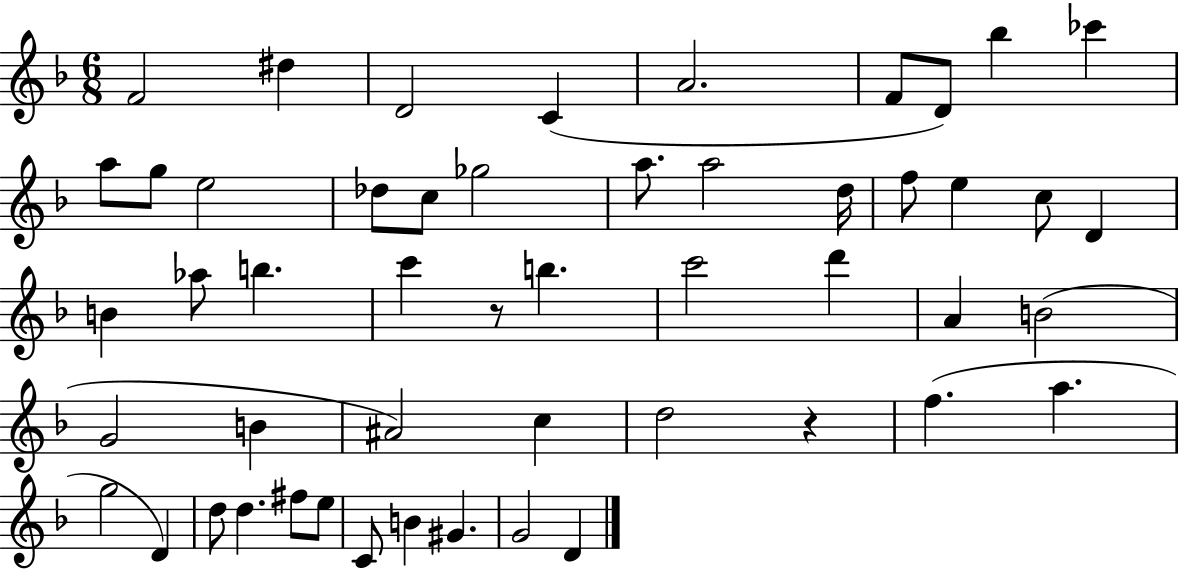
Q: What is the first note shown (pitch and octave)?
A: F4